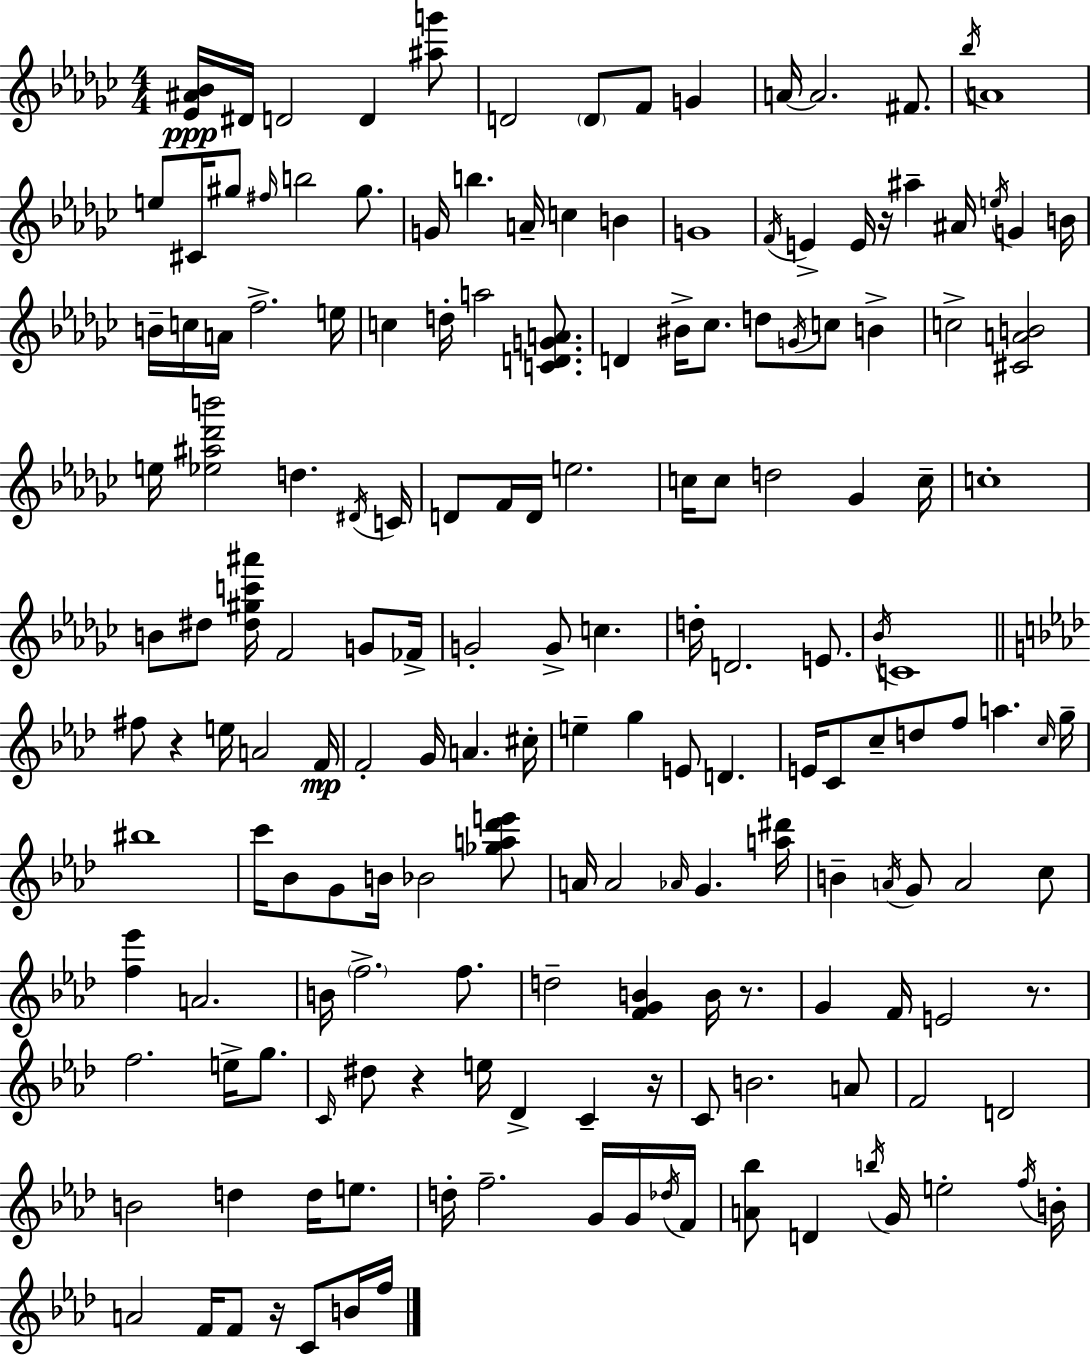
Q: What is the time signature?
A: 4/4